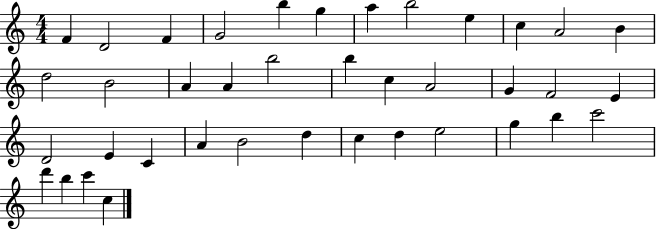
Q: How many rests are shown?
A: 0